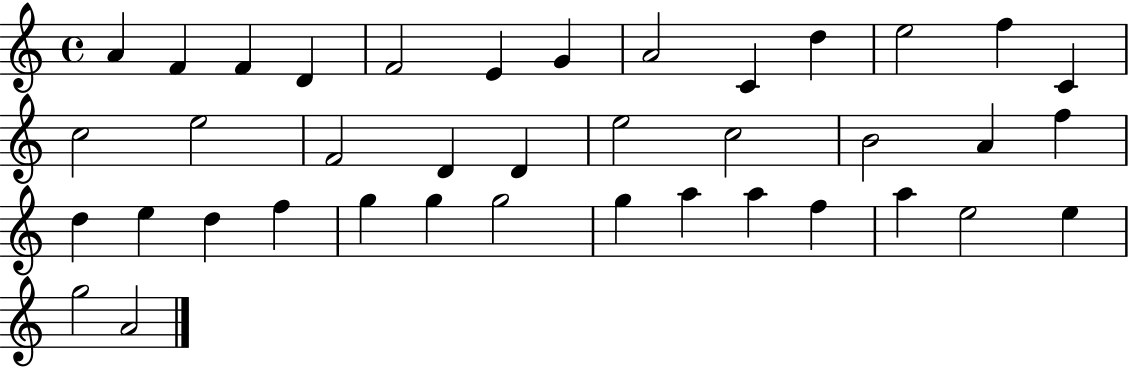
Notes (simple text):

A4/q F4/q F4/q D4/q F4/h E4/q G4/q A4/h C4/q D5/q E5/h F5/q C4/q C5/h E5/h F4/h D4/q D4/q E5/h C5/h B4/h A4/q F5/q D5/q E5/q D5/q F5/q G5/q G5/q G5/h G5/q A5/q A5/q F5/q A5/q E5/h E5/q G5/h A4/h